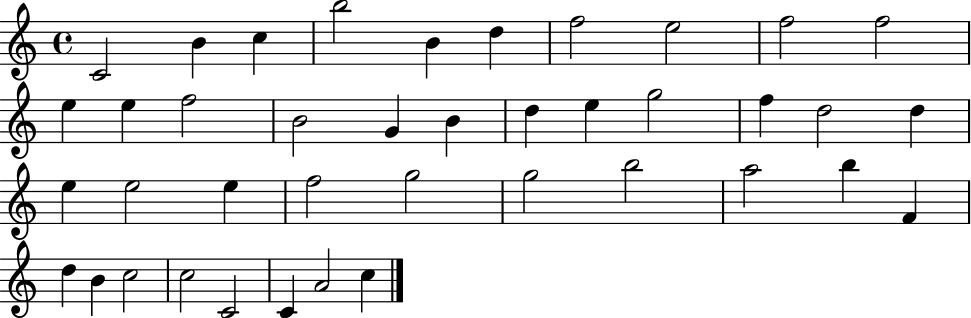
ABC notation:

X:1
T:
M:C
L:1/8
K:C
C4 B2 c2 | b4 B2 d2 | f4 e4 | f4 f4 |
e2 e2 f4 | B4 G2 B2 | d2 e2 g4 | f2 d4 d2 |
e2 e4 e2 | f4 g4 | g4 b4 | a4 b2 F2 |
d2 B2 c4 | c4 C4 | C2 A4 c2 |]